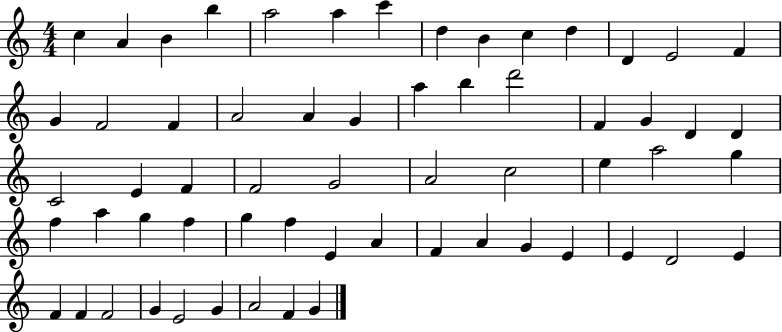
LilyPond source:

{
  \clef treble
  \numericTimeSignature
  \time 4/4
  \key c \major
  c''4 a'4 b'4 b''4 | a''2 a''4 c'''4 | d''4 b'4 c''4 d''4 | d'4 e'2 f'4 | \break g'4 f'2 f'4 | a'2 a'4 g'4 | a''4 b''4 d'''2 | f'4 g'4 d'4 d'4 | \break c'2 e'4 f'4 | f'2 g'2 | a'2 c''2 | e''4 a''2 g''4 | \break f''4 a''4 g''4 f''4 | g''4 f''4 e'4 a'4 | f'4 a'4 g'4 e'4 | e'4 d'2 e'4 | \break f'4 f'4 f'2 | g'4 e'2 g'4 | a'2 f'4 g'4 | \bar "|."
}